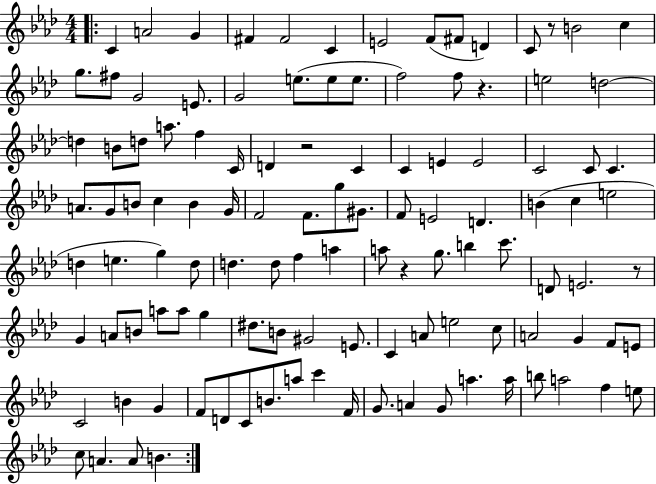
X:1
T:
M:4/4
L:1/8
K:Ab
|: C2 =A4 G2 | ^F2 ^F4 C2 | =E4 (F ^F =D2) | C z =B4 c2 |
g3/2 ^f G4 =E3/2 | G4 (=e3/2 =e =e3/2 | f4) f z3 | =e4 =d4- |
=d2 =B =d =a3/2 f2 C/2 | =D2 z4 C2 | C2 =E2 =E4 | C4 C C3 |
=A3/2 G =B c2 =B2 G/2 | F4 F3/2 g ^G3/2 | F =E4 =D3 | (=B2 c2 =e4 |
=d2 =e3 g2) =d | =d3 =d f2 =a2 | =a z2 g3/2 =b2 c'3/2 | =D =E6 z |
G2 =A =B =a =a g2 | ^d3/2 =B ^G4 =E3/2 | C2 =A =e4 c | =A4 G2 F =E |
C4 =B2 G2 | F =D C =B3/2 =a c'2 F/2 | G3/2 =A2 G =a3 =a/2 | =b =a4 f2 =e |
c =A3 =A =B3 :|